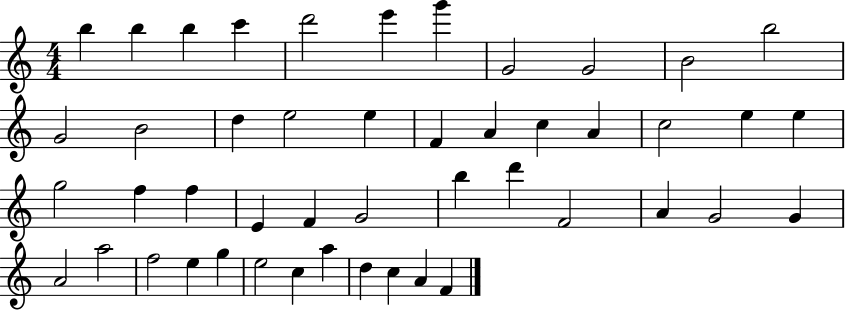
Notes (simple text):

B5/q B5/q B5/q C6/q D6/h E6/q G6/q G4/h G4/h B4/h B5/h G4/h B4/h D5/q E5/h E5/q F4/q A4/q C5/q A4/q C5/h E5/q E5/q G5/h F5/q F5/q E4/q F4/q G4/h B5/q D6/q F4/h A4/q G4/h G4/q A4/h A5/h F5/h E5/q G5/q E5/h C5/q A5/q D5/q C5/q A4/q F4/q